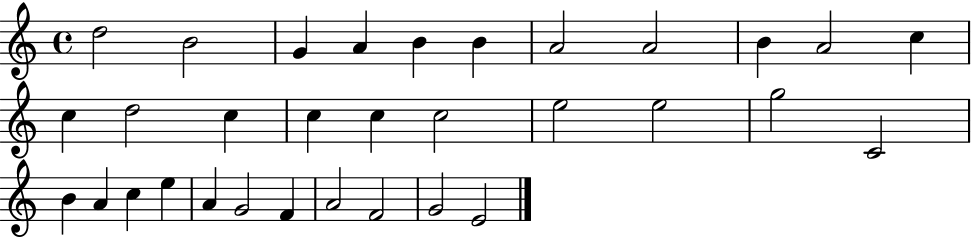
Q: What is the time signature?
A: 4/4